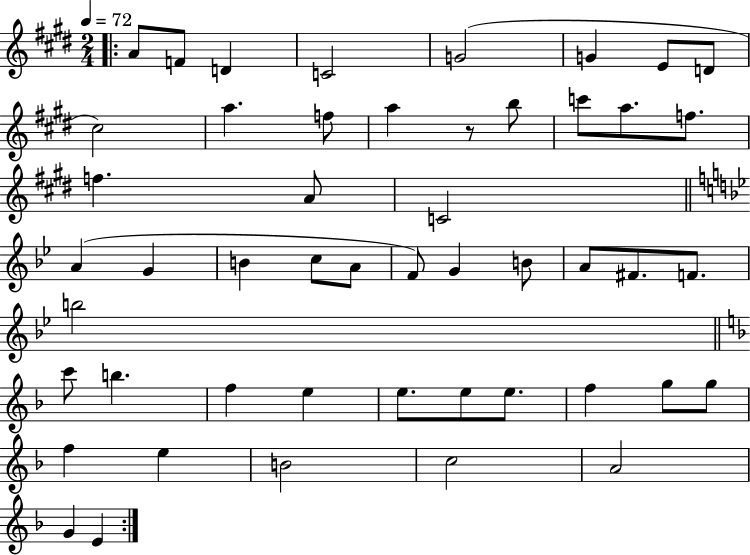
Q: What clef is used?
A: treble